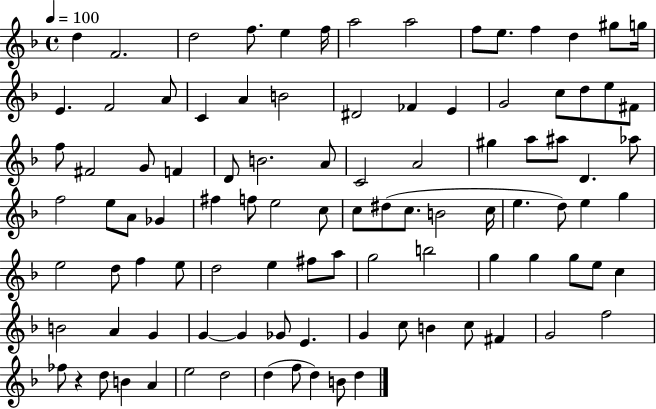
D5/q F4/h. D5/h F5/e. E5/q F5/s A5/h A5/h F5/e E5/e. F5/q D5/q G#5/e G5/s E4/q. F4/h A4/e C4/q A4/q B4/h D#4/h Fb4/q E4/q G4/h C5/e D5/e E5/e F#4/e F5/e F#4/h G4/e F4/q D4/e B4/h. A4/e C4/h A4/h G#5/q A5/e A#5/e D4/q. Ab5/e F5/h E5/e A4/e Gb4/q F#5/q F5/e E5/h C5/e C5/e D#5/e C5/e. B4/h C5/s E5/q. D5/e E5/q G5/q E5/h D5/e F5/q E5/e D5/h E5/q F#5/e A5/e G5/h B5/h G5/q G5/q G5/e E5/e C5/q B4/h A4/q G4/q G4/q G4/q Gb4/e E4/q. G4/q C5/e B4/q C5/e F#4/q G4/h F5/h Fb5/e R/q D5/e B4/q A4/q E5/h D5/h D5/q F5/e D5/q B4/e D5/q